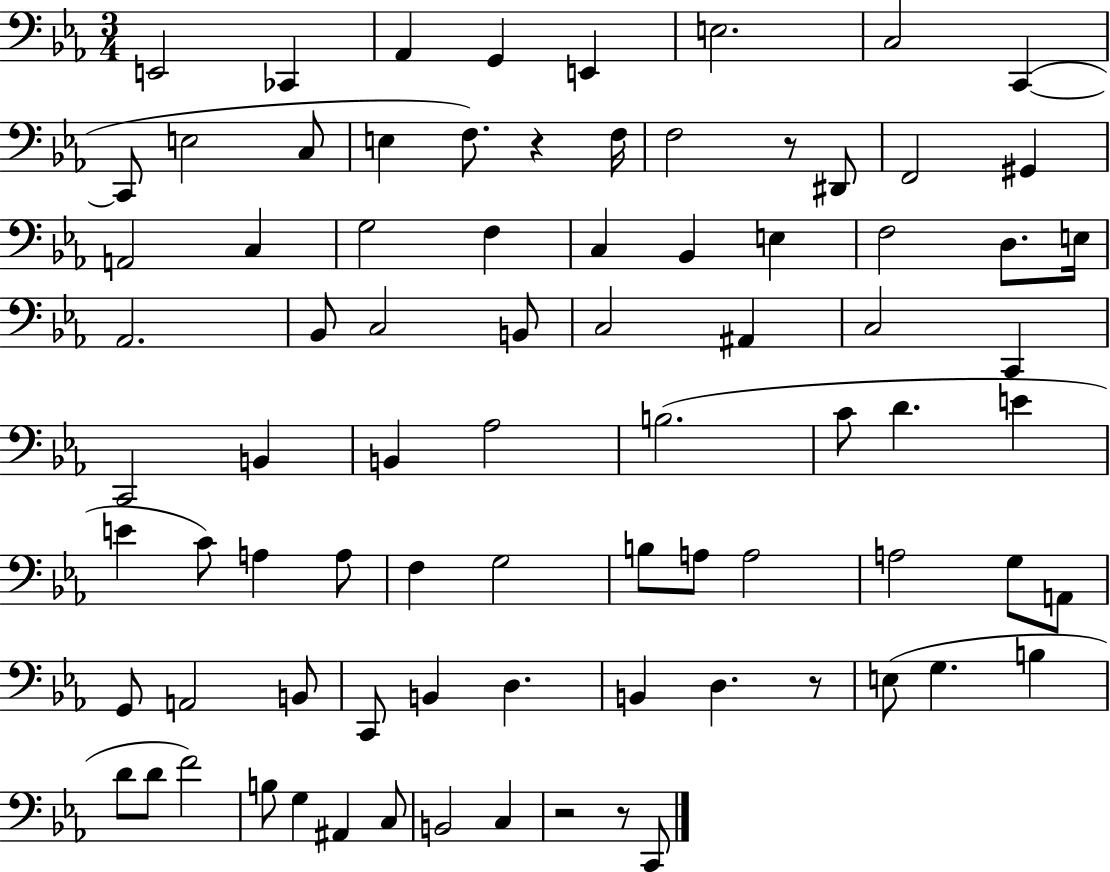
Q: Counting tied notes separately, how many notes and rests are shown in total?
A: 82